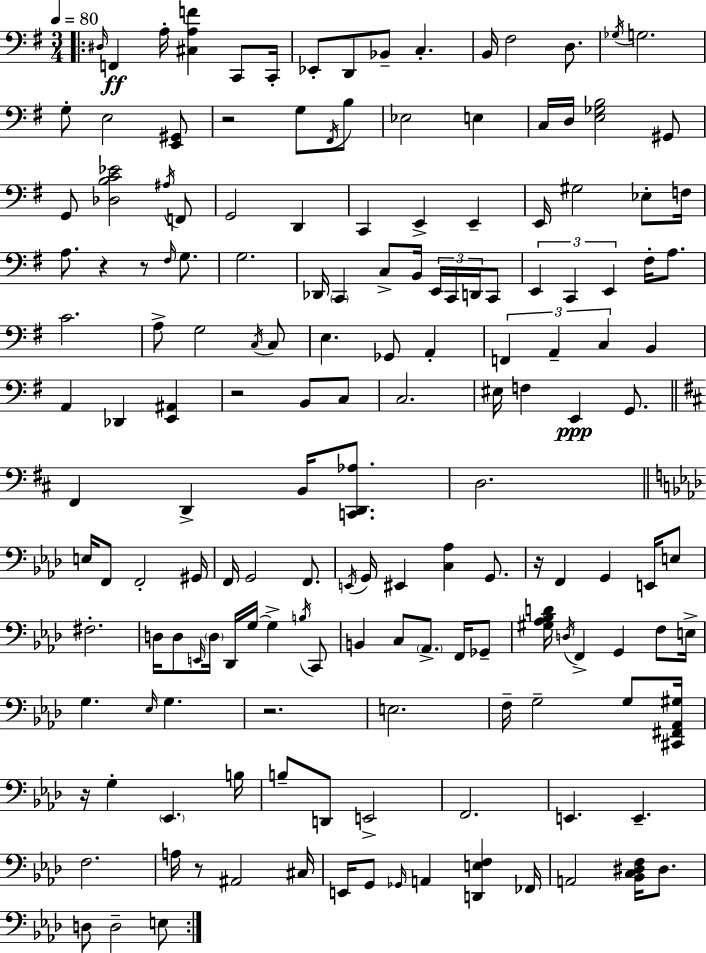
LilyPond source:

{
  \clef bass
  \numericTimeSignature
  \time 3/4
  \key e \minor
  \tempo 4 = 80
  \repeat volta 2 { \bar ".|:" \grace { dis16 }\ff f,4 a16-. <cis a f'>4 c,8 c,16-. | ees,8-. d,8 bes,8-- c4.-. | b,16 fis2 d8. | \acciaccatura { ges16 } g2. | \break g8-. e2 <e, gis,>8 | r2 g8 \acciaccatura { fis,16 } b8 | ees2 e4 | c16 d16 <e ges b>2 gis,8 | \break g,8 <des b c' ees'>2 \acciaccatura { ais16 } f,8 | g,2 d,4 | c,4 e,4-> e,4-- | e,16 gis2 ees8-. f16 | \break a8. r4 r8 \grace { fis16 } g8. | g2. | des,16 \parenthesize c,4 c8-> b,16 \tuplet 3/2 { e,16 c,16 d,16 } c,8 | \tuplet 3/2 { e,4 c,4 e,4 } fis16-. a8. | \break c'2. | a8-> g2 \acciaccatura { c16 } c8 | e4. ges,8 a,4-. | \tuplet 3/2 { f,4 a,4-- c4 } b,4 | \break a,4 des,4 <e, ais,>4 | r2 b,8 c8 | c2. | eis16 f4 e,4\ppp g,8. | \break \bar "||" \break \key d \major fis,4 d,4-> b,16 <c, d, aes>8. | d2. | \bar "||" \break \key f \minor e16 f,8 f,2-. gis,16 | f,16 g,2 f,8. | \acciaccatura { e,16 } g,16 eis,4 <c aes>4 g,8. | r16 f,4 g,4 e,16 e8 | \break fis2.-. | d16 d8 \grace { e,16 } \parenthesize d16 des,16 g16~ g4-> \acciaccatura { b16 } c,8 | b,4 c8 \parenthesize aes,8.-> f,16 ges,8-- | <gis aes bes d'>16 \acciaccatura { d16 } f,4-> g,4 f8 e16-> | \break g4. \grace { ees16 } g4. | r2. | e2. | f16-- g2-- g8 <cis, fis, aes, gis>16 | \break r16 g4-. \parenthesize ees,4. b16 | b8-- d,8 e,2-> | f,2. | e,4. e,4.-- | \break f2. | a16 r8 ais,2 cis16 | e,16 g,8 \grace { ges,16 } a,4 <d, e f>4 fes,16 | a,2 <bes, c dis f>16 dis8. | \break d8 d2-- e8 | }
}